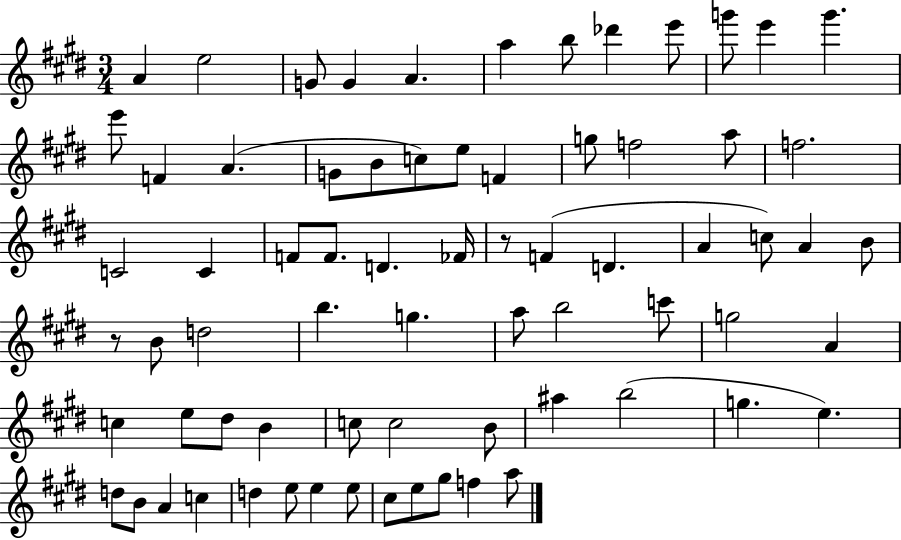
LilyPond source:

{
  \clef treble
  \numericTimeSignature
  \time 3/4
  \key e \major
  a'4 e''2 | g'8 g'4 a'4. | a''4 b''8 des'''4 e'''8 | g'''8 e'''4 g'''4. | \break e'''8 f'4 a'4.( | g'8 b'8 c''8) e''8 f'4 | g''8 f''2 a''8 | f''2. | \break c'2 c'4 | f'8 f'8. d'4. fes'16 | r8 f'4( d'4. | a'4 c''8) a'4 b'8 | \break r8 b'8 d''2 | b''4. g''4. | a''8 b''2 c'''8 | g''2 a'4 | \break c''4 e''8 dis''8 b'4 | c''8 c''2 b'8 | ais''4 b''2( | g''4. e''4.) | \break d''8 b'8 a'4 c''4 | d''4 e''8 e''4 e''8 | cis''8 e''8 gis''8 f''4 a''8 | \bar "|."
}